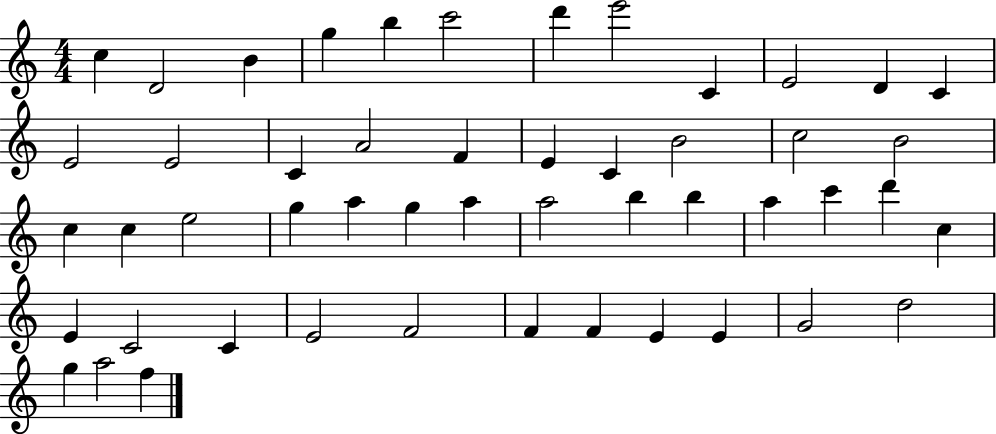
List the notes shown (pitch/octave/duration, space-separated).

C5/q D4/h B4/q G5/q B5/q C6/h D6/q E6/h C4/q E4/h D4/q C4/q E4/h E4/h C4/q A4/h F4/q E4/q C4/q B4/h C5/h B4/h C5/q C5/q E5/h G5/q A5/q G5/q A5/q A5/h B5/q B5/q A5/q C6/q D6/q C5/q E4/q C4/h C4/q E4/h F4/h F4/q F4/q E4/q E4/q G4/h D5/h G5/q A5/h F5/q